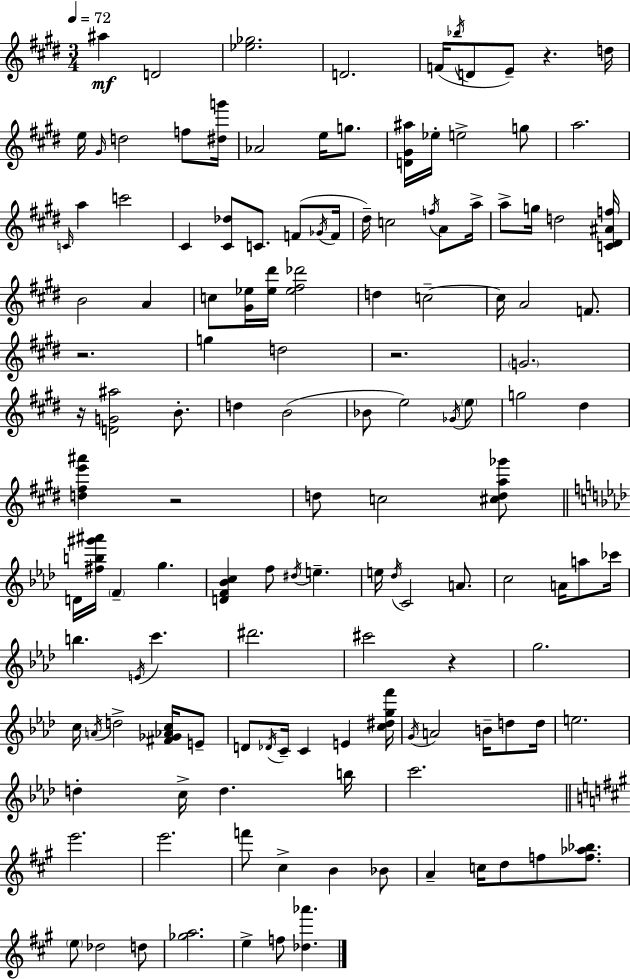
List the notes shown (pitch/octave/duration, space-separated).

A#5/q D4/h [Eb5,Gb5]/h. D4/h. F4/s {Bb5/s} D4/e E4/e R/q. D5/s E5/s {G#4/s} D5/h F5/e [D#5,G6]/s Ab4/h E5/s G5/e. [D4,G#4,A#5]/s Eb5/s E5/h G5/e A5/h. {C4/s} A5/q C6/h C#4/q [C#4,Db5]/e C4/e. F4/e {Gb4/s} F4/s D#5/s C5/h {F5/s} A4/e A5/s A5/e G5/s D5/h [C4,D#4,A#4,F5]/s B4/h A4/q C5/e [G#4,Eb5]/s [Eb5,D#6]/s [Eb5,F#5,Db6]/h D5/q C5/h C5/s A4/h F4/e. R/h. G5/q D5/h R/h. G4/h. R/s [D4,G4,A#5]/h B4/e. D5/q B4/h Bb4/e E5/h {Gb4/s} E5/e G5/h D#5/q [D5,F#5,E6,A#6]/q R/h D5/e C5/h [C#5,D5,A5,Gb6]/e D4/s [F#5,B5,G#6,A#6]/s F4/q G5/q. [D4,F4,Bb4,C5]/q F5/e {D#5/s} E5/q. E5/s {Db5/s} C4/h A4/e. C5/h A4/s A5/e Cb6/s B5/q. {E4/s} C6/q. D#6/h. C#6/h R/q G5/h. C5/s {A4/s} D5/h [F#4,Gb4,Ab4,C5]/s E4/e D4/e {Db4/s} C4/s C4/q E4/q [C5,D#5,G5,F6]/s {G4/s} A4/h B4/s D5/e D5/s E5/h. D5/q C5/s D5/q. B5/s C6/h. E6/h. E6/h. F6/e C#5/q B4/q Bb4/e A4/q C5/s D5/e F5/e [F5,Ab5,Bb5]/e. E5/e Db5/h D5/e [Gb5,A5]/h. E5/q F5/e [Db5,Ab6]/q.